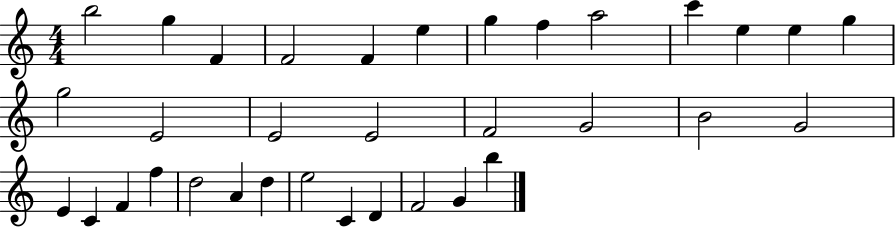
{
  \clef treble
  \numericTimeSignature
  \time 4/4
  \key c \major
  b''2 g''4 f'4 | f'2 f'4 e''4 | g''4 f''4 a''2 | c'''4 e''4 e''4 g''4 | \break g''2 e'2 | e'2 e'2 | f'2 g'2 | b'2 g'2 | \break e'4 c'4 f'4 f''4 | d''2 a'4 d''4 | e''2 c'4 d'4 | f'2 g'4 b''4 | \break \bar "|."
}